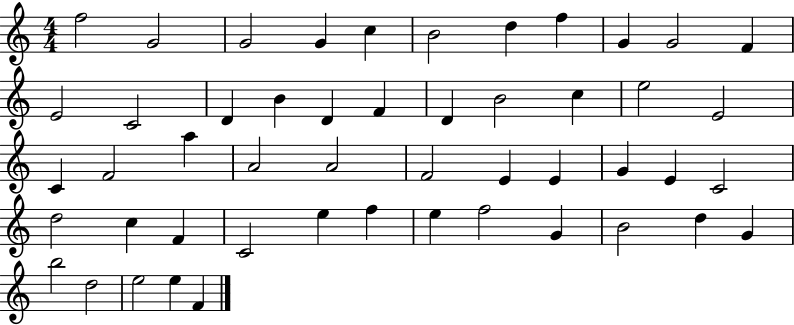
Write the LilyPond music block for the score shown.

{
  \clef treble
  \numericTimeSignature
  \time 4/4
  \key c \major
  f''2 g'2 | g'2 g'4 c''4 | b'2 d''4 f''4 | g'4 g'2 f'4 | \break e'2 c'2 | d'4 b'4 d'4 f'4 | d'4 b'2 c''4 | e''2 e'2 | \break c'4 f'2 a''4 | a'2 a'2 | f'2 e'4 e'4 | g'4 e'4 c'2 | \break d''2 c''4 f'4 | c'2 e''4 f''4 | e''4 f''2 g'4 | b'2 d''4 g'4 | \break b''2 d''2 | e''2 e''4 f'4 | \bar "|."
}